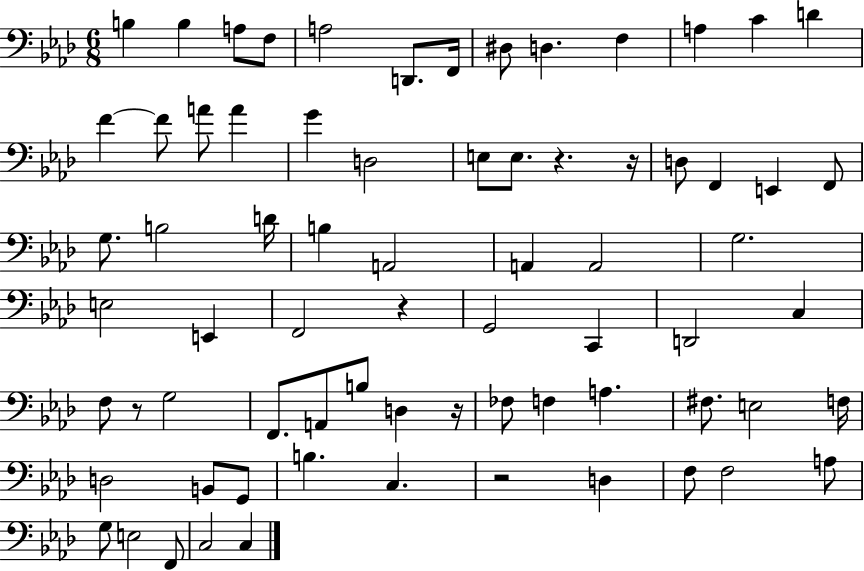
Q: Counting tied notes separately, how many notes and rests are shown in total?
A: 72